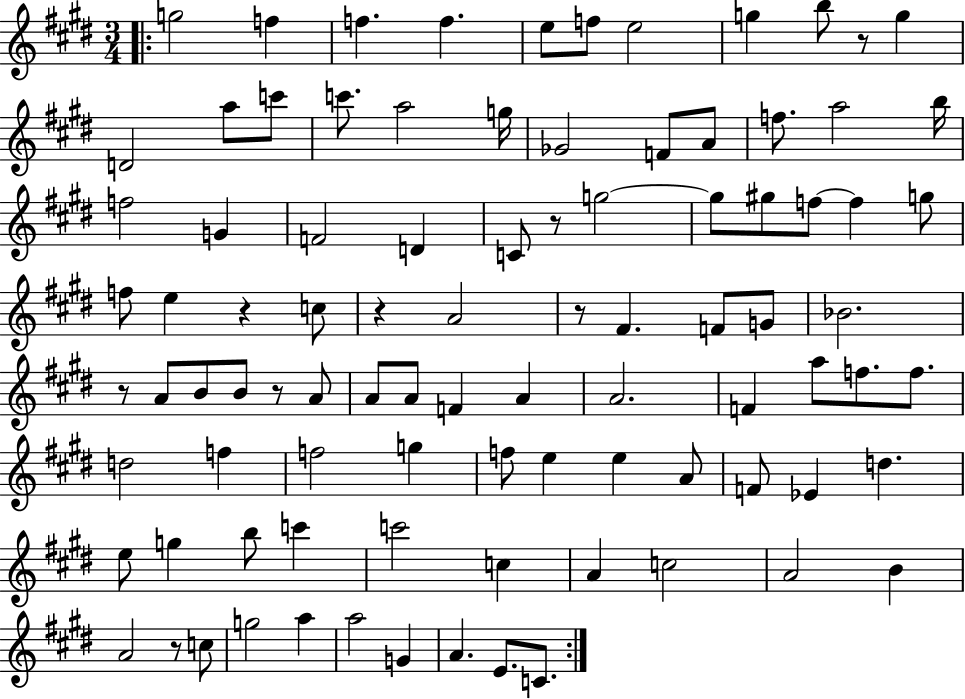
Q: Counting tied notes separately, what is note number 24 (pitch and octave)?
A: G4